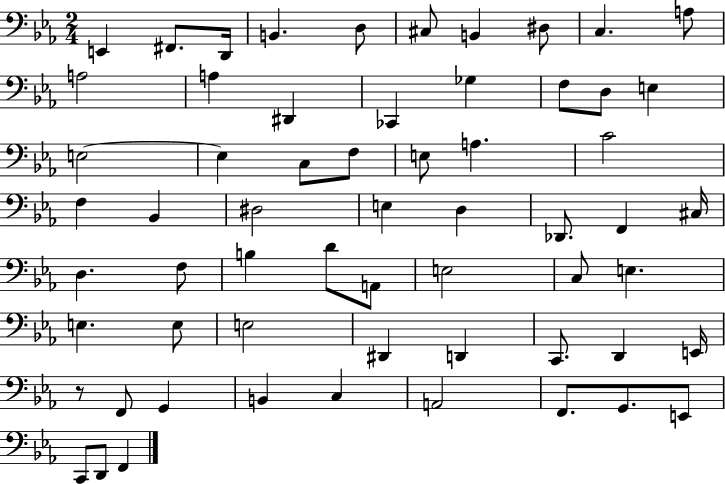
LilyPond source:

{
  \clef bass
  \numericTimeSignature
  \time 2/4
  \key ees \major
  e,4 fis,8. d,16 | b,4. d8 | cis8 b,4 dis8 | c4. a8 | \break a2 | a4 dis,4 | ces,4 ges4 | f8 d8 e4 | \break e2~ | e4 c8 f8 | e8 a4. | c'2 | \break f4 bes,4 | dis2 | e4 d4 | des,8. f,4 cis16 | \break d4. f8 | b4 d'8 a,8 | e2 | c8 e4. | \break e4. e8 | e2 | dis,4 d,4 | c,8. d,4 e,16 | \break r8 f,8 g,4 | b,4 c4 | a,2 | f,8. g,8. e,8 | \break c,8 d,8 f,4 | \bar "|."
}